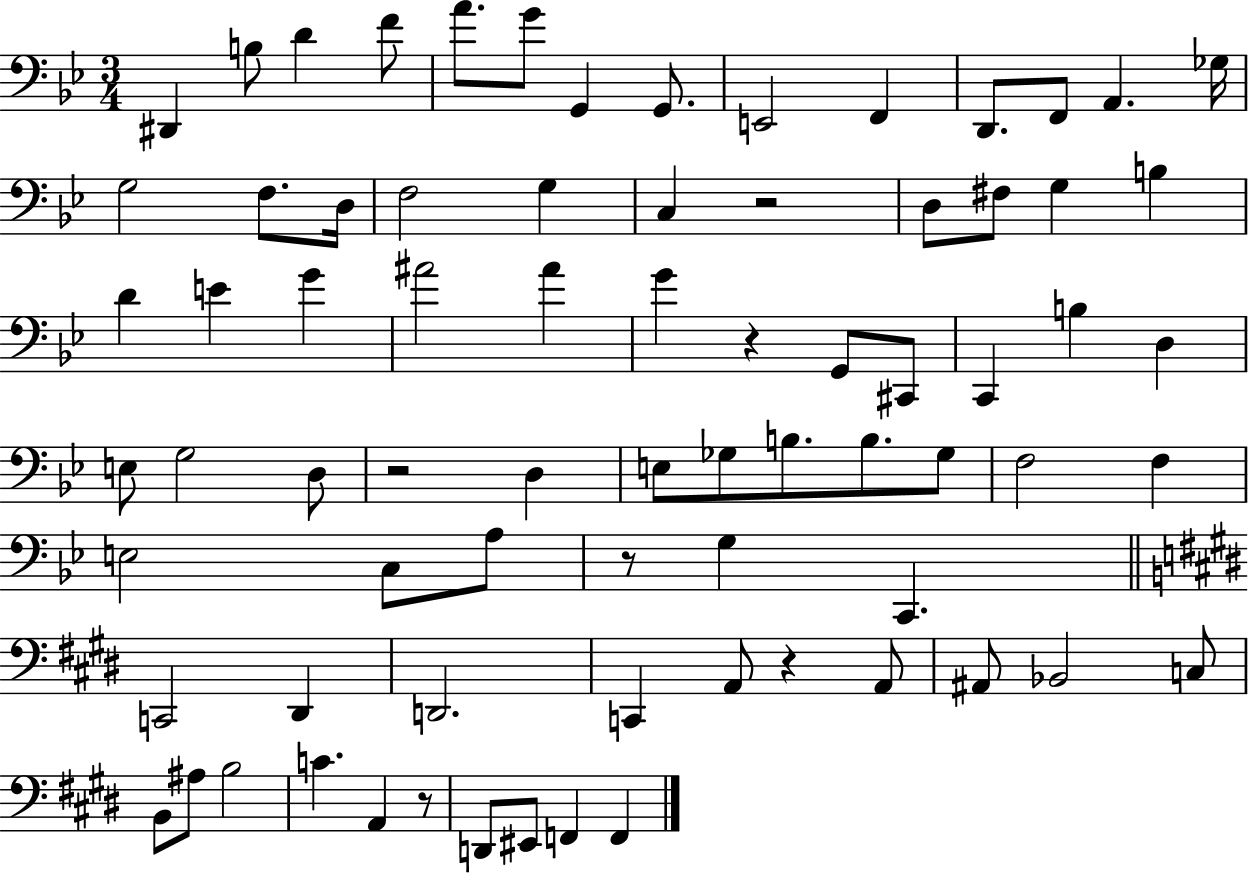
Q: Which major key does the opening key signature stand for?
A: Bb major